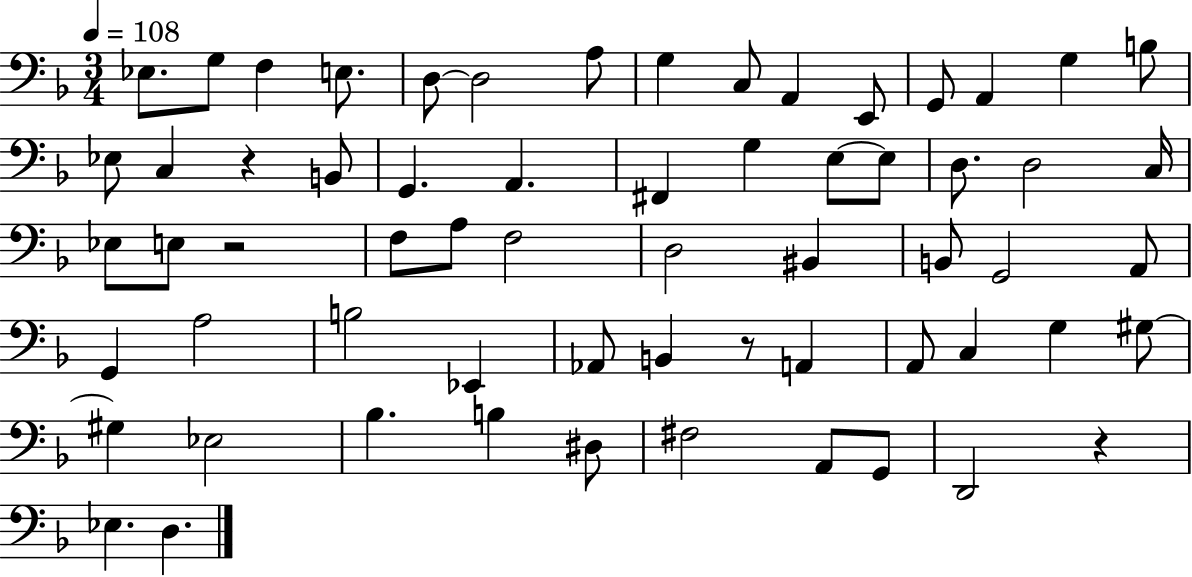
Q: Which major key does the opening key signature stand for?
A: F major